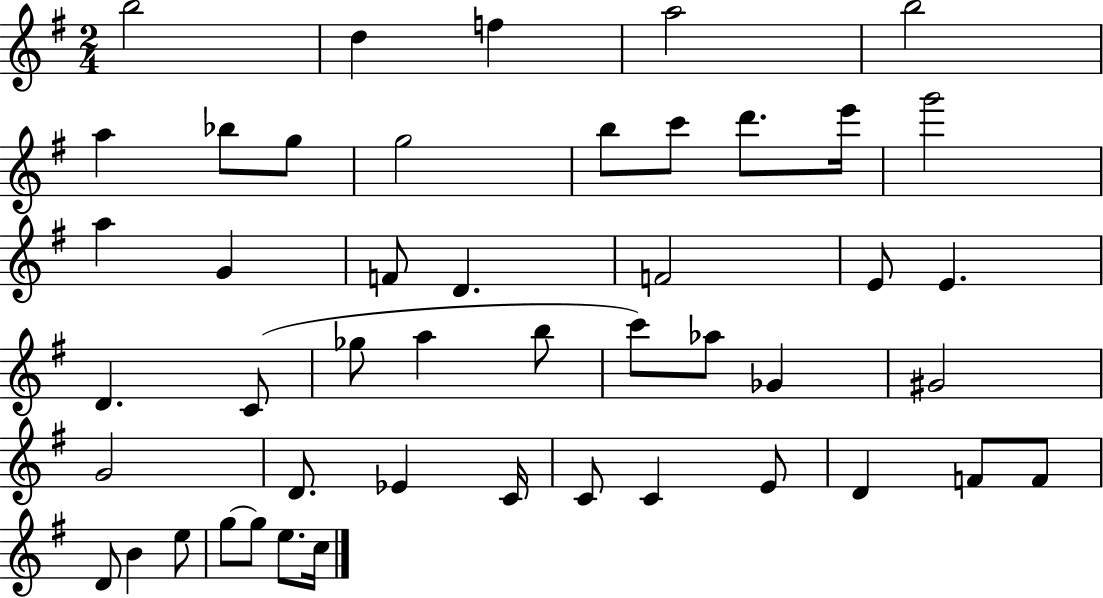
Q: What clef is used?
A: treble